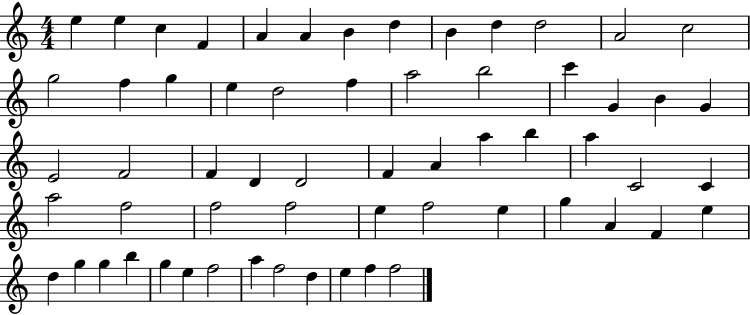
X:1
T:
M:4/4
L:1/8
K:C
e2 e2 c2 F2 | A2 A2 B2 d2 | B2 d2 d4 | A4 c4 |
g4 f2 g2 | e2 d4 f2 | a4 b4 | c'2 G2 B2 G2 |
E4 F4 | F2 D2 D4 | F2 A2 a2 b2 | a2 C4 C2 |
a4 f4 | f4 f4 | e2 f4 e2 | g2 A2 F2 e2 |
d2 g2 g2 b2 | g2 e2 f4 | a2 f4 d2 | e2 f2 f4 |]